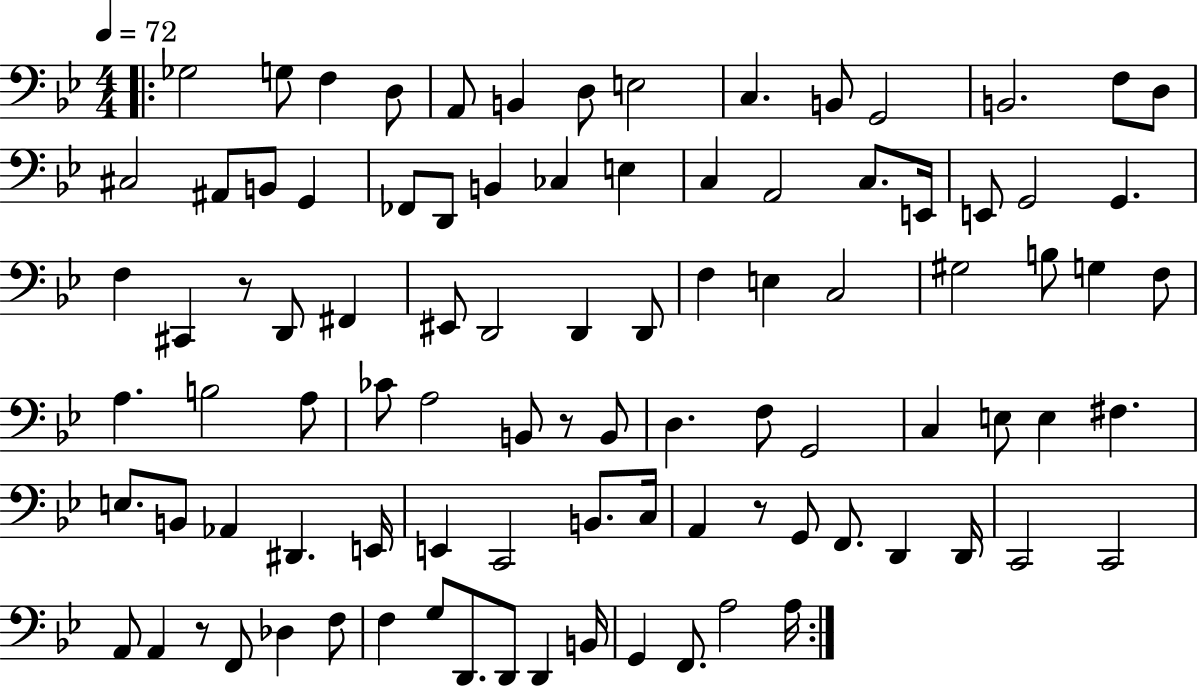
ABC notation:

X:1
T:
M:4/4
L:1/8
Q:1/4=72
K:Bb clef=bass
|: _G,4 =G, F,2 D, | A,, =B,,2 D, =E,4 | C,3 =B,, G,,4 | =B,,6 F, D, |
^C,4 ^A,, =B,, G,,2 | _F,, D,, =B,,2 _C,2 =E,2 | C,2 A,,4 C,3/2 =E,,/2 | =E,, G,,4 G,,3 |
F,2 ^C,,2 z D,, ^F,,2 | ^E,, D,,4 D,,2 D,, | F,2 =E,2 C,4 | ^G,4 =B, =G,2 F, |
A,3 =B,4 A, | _C A,4 =B,, z =B,, | D,3 F, G,,4 | C,2 =E, =E,2 ^F,3 |
=E,3/2 =B,, _A,,2 ^D,,3 =E,,/2 | =E,,2 C,,4 =B,,3/2 C,/2 | A,,2 z G,, F,,3/2 D,,2 D,,/2 | C,,4 C,,4 |
A,, A,,2 z F,, _D,2 F, | F,2 G, D,,3/2 D,, D,,2 =B,,/2 | G,,2 F,,3/2 A,4 A,/2 :|